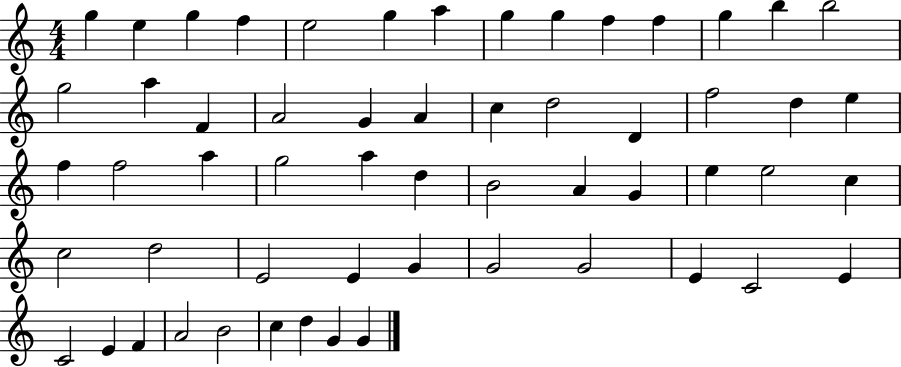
X:1
T:
M:4/4
L:1/8
K:C
g2 e2 g2 f2 | e4 g2 a2 | g2 g2 f2 f2 | g2 b2 b4 |
g4 a2 F2 | A4 G2 A2 | c2 d4 D2 | f4 d2 e2 |
f2 f4 a2 | g4 a2 d2 | B4 A2 G2 | e2 e4 c2 |
c4 d4 | E4 E2 G2 | G4 G4 | E2 C4 E2 |
C4 E2 F2 | A4 B4 | c2 d2 G2 G2 |]